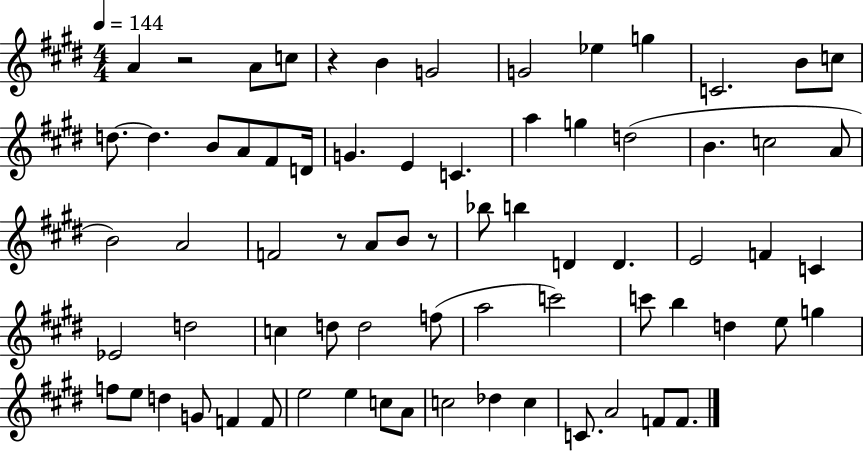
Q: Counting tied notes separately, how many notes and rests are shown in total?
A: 72